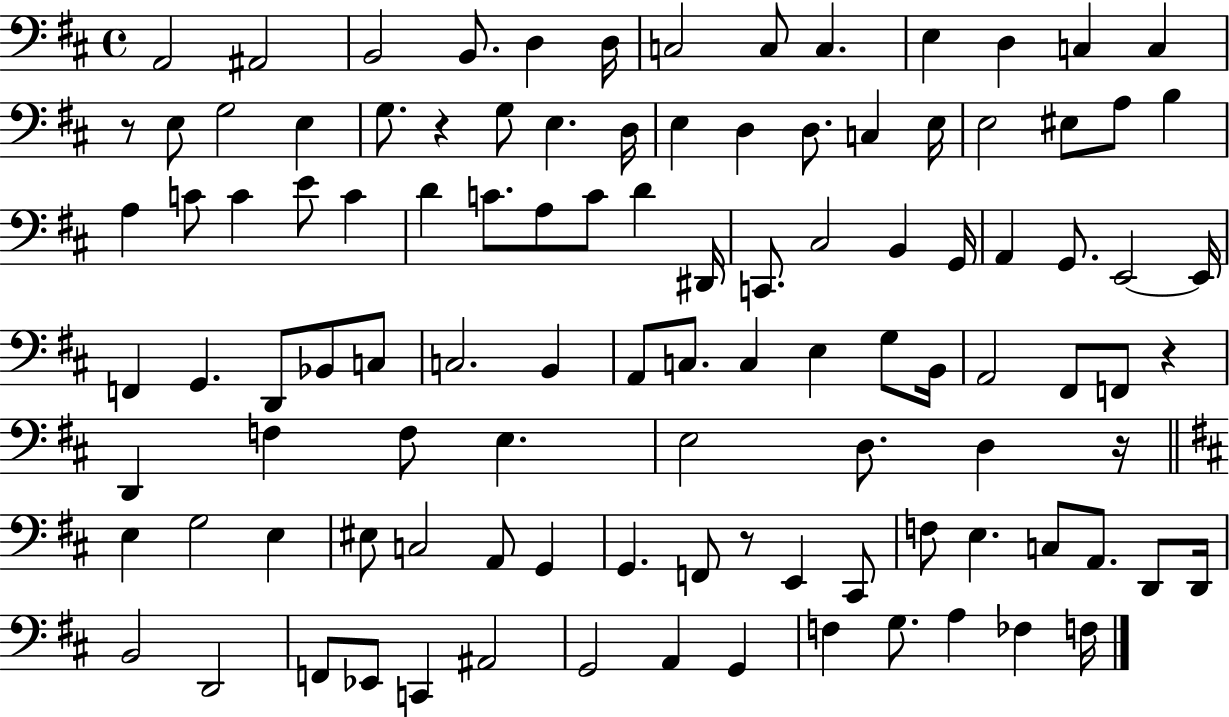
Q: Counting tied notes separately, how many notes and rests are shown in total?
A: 107